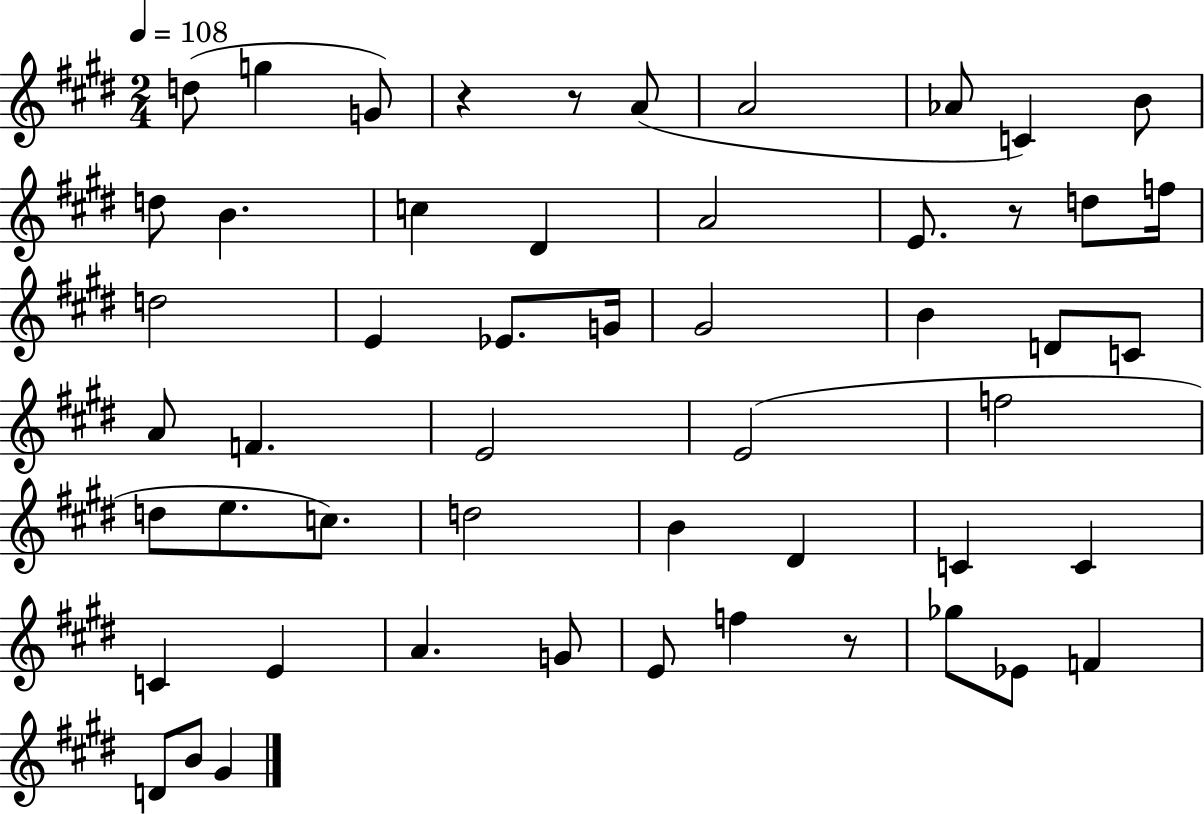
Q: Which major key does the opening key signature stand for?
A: E major